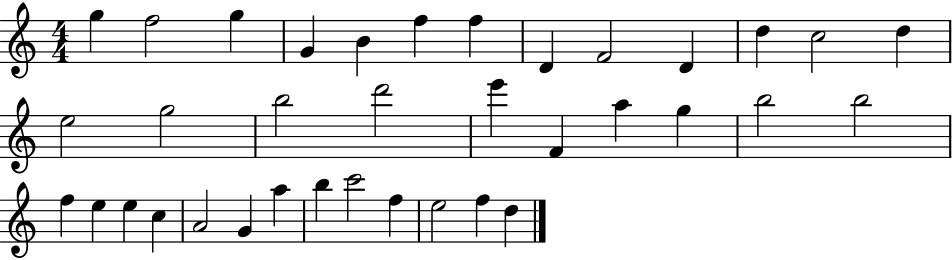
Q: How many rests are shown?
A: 0